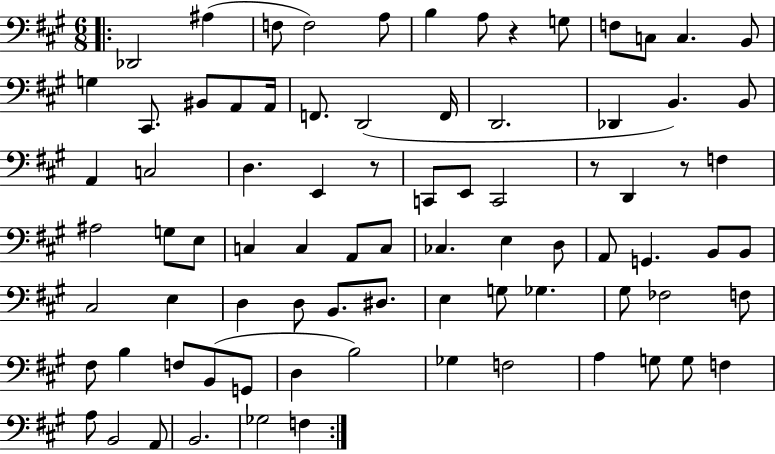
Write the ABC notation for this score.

X:1
T:
M:6/8
L:1/8
K:A clef=bass
|: _D,,4 (^A,2 | =F, =F,4) A, | B,2 A, z2 =G, | =F, =C, =C,3 B,, |
=G,2 C,,3/2 ^B,, A,, A,,/2 | =F,,3/2 (D,,4 =F,,/2 | D,,6 | _D,,2 B,,3) B,, |
A,,2 =C,4 | D,3 E,,2 z | =C,, E,, =C,,4 | z D,,2 z =F,2 |
^A,4 =G, E, | =C,2 =C,2 A,, =C, | _C,3 E,2 D, | A,, =G,,3 B,, B,, |
C,4 E,2 | D,2 D, B,,3/2 ^D,3/2 | E,2 =G, _G,3 | G, _F,4 =F, |
F, B,2 =F, (B,, =G,, | D,2 B,4) | _G,2 =F,4 | A,2 =G, =G, =F,2 |
A, B,,4 A,, | B,,6 | _G,4 =F,2 :|